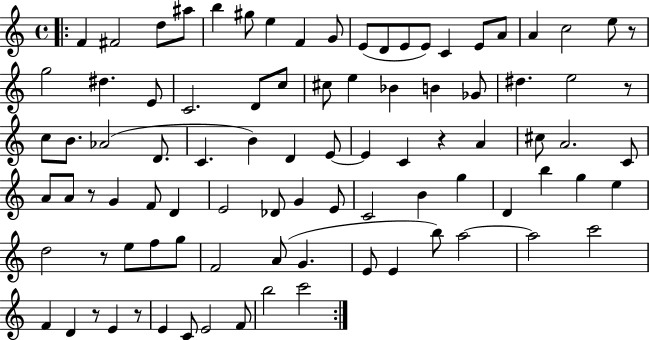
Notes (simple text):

F4/q F#4/h D5/e A#5/e B5/q G#5/e E5/q F4/q G4/e E4/e D4/e E4/e E4/e C4/q E4/e A4/e A4/q C5/h E5/e R/e G5/h D#5/q. E4/e C4/h. D4/e C5/e C#5/e E5/q Bb4/q B4/q Gb4/e D#5/q. E5/h R/e C5/e B4/e. Ab4/h D4/e. C4/q. B4/q D4/q E4/e E4/q C4/q R/q A4/q C#5/e A4/h. C4/e A4/e A4/e R/e G4/q F4/e D4/q E4/h Db4/e G4/q E4/e C4/h B4/q G5/q D4/q B5/q G5/q E5/q D5/h R/e E5/e F5/e G5/e F4/h A4/e G4/q. E4/e E4/q B5/e A5/h A5/h C6/h F4/q D4/q R/e E4/q R/e E4/q C4/e E4/h F4/e B5/h C6/h